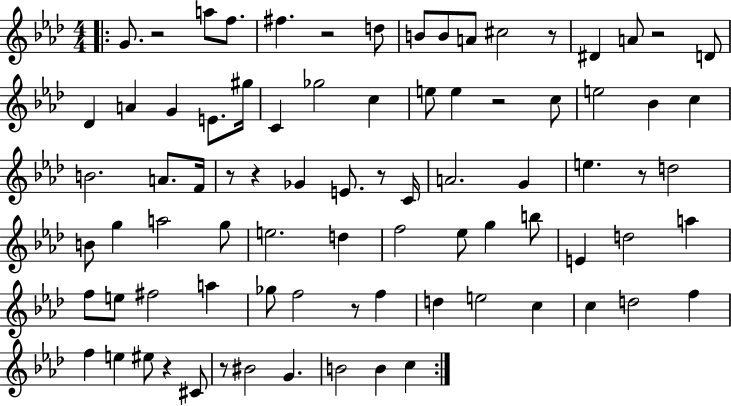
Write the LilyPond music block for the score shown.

{
  \clef treble
  \numericTimeSignature
  \time 4/4
  \key aes \major
  \repeat volta 2 { \bar ".|:" g'8. r2 a''8 f''8. | fis''4. r2 d''8 | b'8 b'8 a'8 cis''2 r8 | dis'4 a'8 r2 d'8 | \break des'4 a'4 g'4 e'8. gis''16 | c'4 ges''2 c''4 | e''8 e''4 r2 c''8 | e''2 bes'4 c''4 | \break b'2. a'8. f'16 | r8 r4 ges'4 e'8. r8 c'16 | a'2. g'4 | e''4. r8 d''2 | \break b'8 g''4 a''2 g''8 | e''2. d''4 | f''2 ees''8 g''4 b''8 | e'4 d''2 a''4 | \break f''8 e''8 fis''2 a''4 | ges''8 f''2 r8 f''4 | d''4 e''2 c''4 | c''4 d''2 f''4 | \break f''4 e''4 eis''8 r4 cis'8 | r8 bis'2 g'4. | b'2 b'4 c''4 | }
}